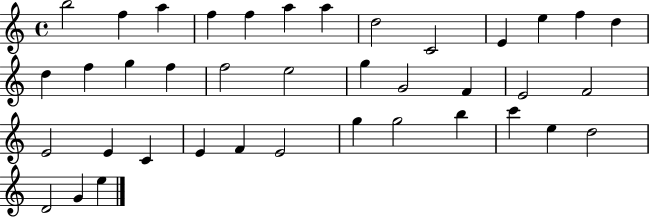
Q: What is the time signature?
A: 4/4